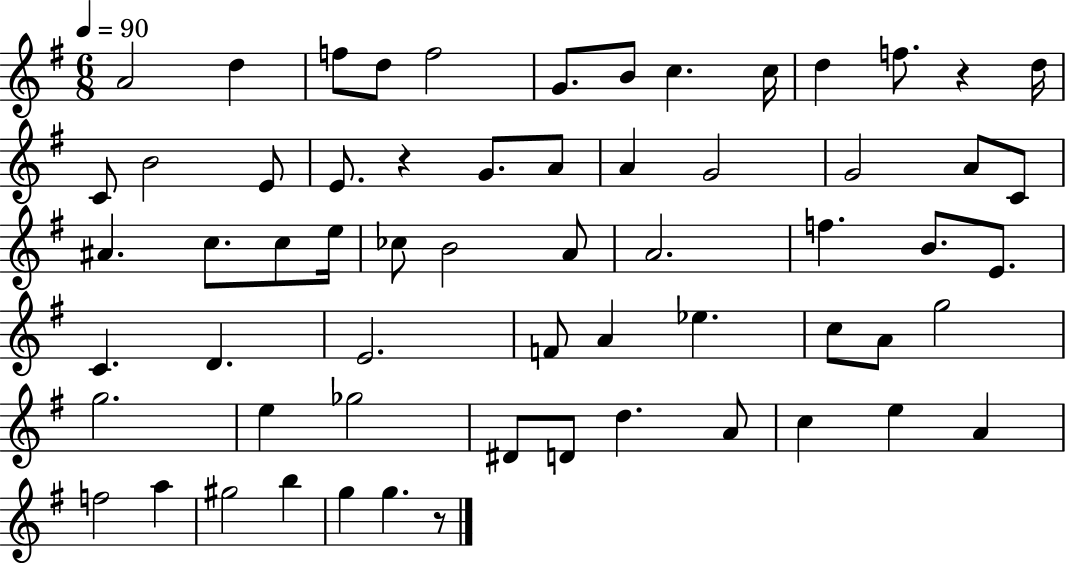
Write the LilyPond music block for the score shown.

{
  \clef treble
  \numericTimeSignature
  \time 6/8
  \key g \major
  \tempo 4 = 90
  a'2 d''4 | f''8 d''8 f''2 | g'8. b'8 c''4. c''16 | d''4 f''8. r4 d''16 | \break c'8 b'2 e'8 | e'8. r4 g'8. a'8 | a'4 g'2 | g'2 a'8 c'8 | \break ais'4. c''8. c''8 e''16 | ces''8 b'2 a'8 | a'2. | f''4. b'8. e'8. | \break c'4. d'4. | e'2. | f'8 a'4 ees''4. | c''8 a'8 g''2 | \break g''2. | e''4 ges''2 | dis'8 d'8 d''4. a'8 | c''4 e''4 a'4 | \break f''2 a''4 | gis''2 b''4 | g''4 g''4. r8 | \bar "|."
}